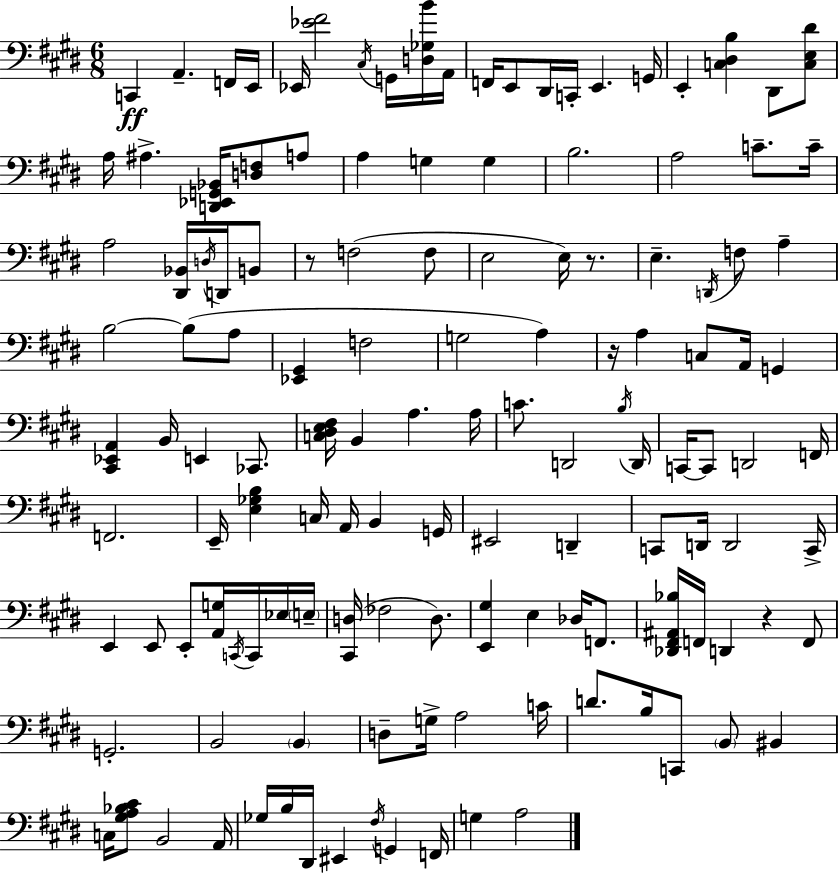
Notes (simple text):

C2/q A2/q. F2/s E2/s Eb2/s [Eb4,F#4]/h {C#3/s} G2/s [D3,Gb3,B4]/s A2/s F2/s E2/e D#2/s C2/s E2/q. G2/s E2/q [C3,D#3,B3]/q D#2/e [C3,E3,D#4]/e A3/s A#3/q. [D2,Eb2,G2,Bb2]/s [D3,F3]/e A3/e A3/q G3/q G3/q B3/h. A3/h C4/e. C4/s A3/h [D#2,Bb2]/s {D3/s} D2/s B2/e R/e F3/h F3/e E3/h E3/s R/e. E3/q. {D2/s} F3/e A3/q B3/h B3/e A3/e [Eb2,G#2]/q F3/h G3/h A3/q R/s A3/q C3/e A2/s G2/q [C#2,Eb2,A2]/q B2/s E2/q Cb2/e. [C3,D#3,E3,F#3]/s B2/q A3/q. A3/s C4/e. D2/h {B3/s} D2/s C2/s C2/e D2/h F2/s F2/h. E2/s [E3,Gb3,B3]/q C3/s A2/s B2/q G2/s E#2/h D2/q C2/e D2/s D2/h C2/s E2/q E2/e E2/e [A2,G3]/s {C2/s} C2/s Eb3/s E3/s [C#2,D3]/s Fb3/h D3/e. [E2,G#3]/q E3/q Db3/s F2/e. [Db2,F#2,A#2,Bb3]/s F2/s D2/q R/q F2/e G2/h. B2/h B2/q D3/e G3/s A3/h C4/s D4/e. B3/s C2/e B2/e B#2/q C3/s [G#3,A3,Bb3,C#4]/e B2/h A2/s Gb3/s B3/s D#2/s E#2/q {F#3/s} G2/q F2/s G3/q A3/h